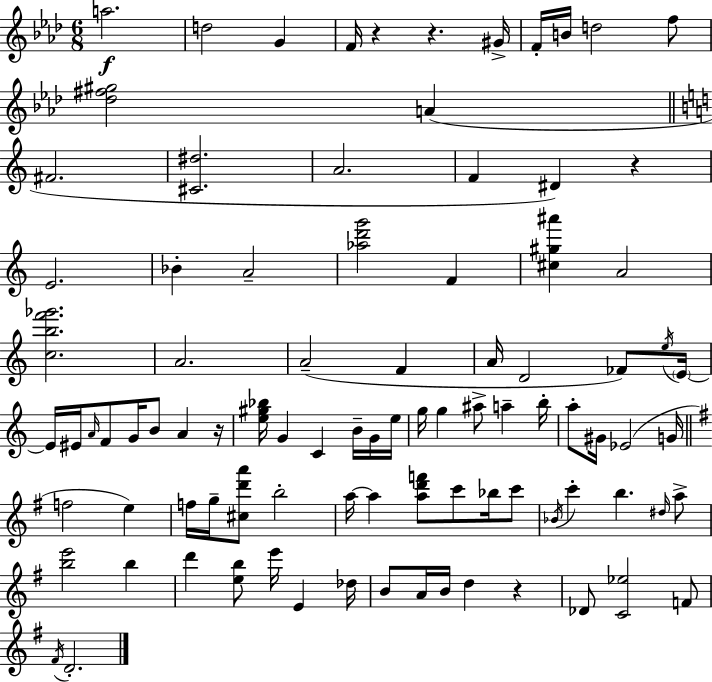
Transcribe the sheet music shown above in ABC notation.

X:1
T:
M:6/8
L:1/8
K:Fm
!f!=a6 | =d4 G2 | F/2 z2 z3 !accent!^G/2 | .F/2 =B/2 =d4 f |
[d^f^g]4 (=A2 ||
K:Am
^F6 | [^C^d]6 | A6 | F2 ^D2) z2 |
E6 | ._B2 !tenuto!A4 | [_ad'g']4 F2 | [^c^g^a']2 =A4 |
[cbf'_g']6 | A6 | (!tenuto!A4 F2 | A/2 D4 _F) {/e/2} E/2- |
E/2 ^E/2 {A/2} F G/2 B A2 z/2 | [e^g_b]/2 =G2 C2 !tenuto!=B/2 =G/2 e/2 | g/2 g2 !accent!^a !tenuto!=a2 .b/2 | .a ^G/2 (_E4 =G/2 ||
K:G
=f4 e2) | =f/2 !tenuto!g/2 [^cd'a'] .b4 | a/2- a2 [ad'=f'] c' _b/2 c' | {/_B/2} .c'2 =b3 {^d/2} !accent!a |
[be']4 b2 | d'2 [eb] e'/2 E2 _d/2 | B A/2 B/2 d2 z2 | _D [C_e]4 =F |
{/F/2} .D6 |]